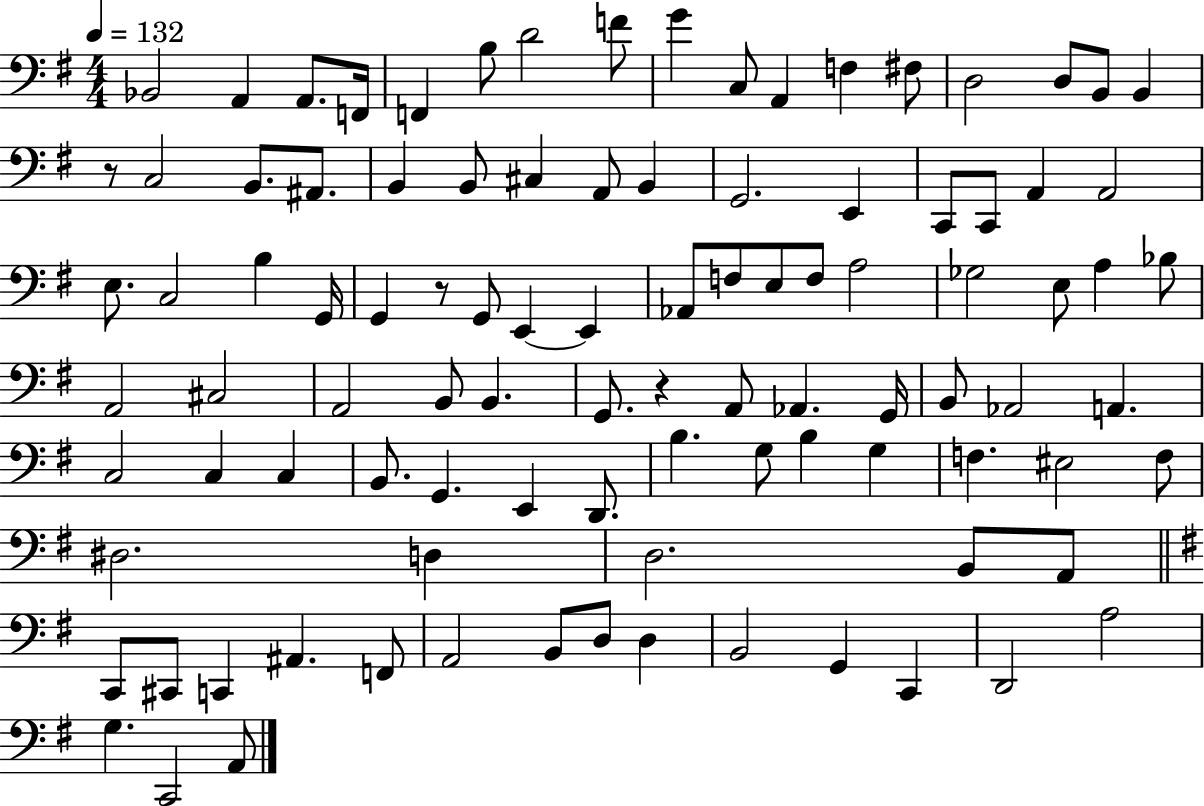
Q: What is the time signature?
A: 4/4